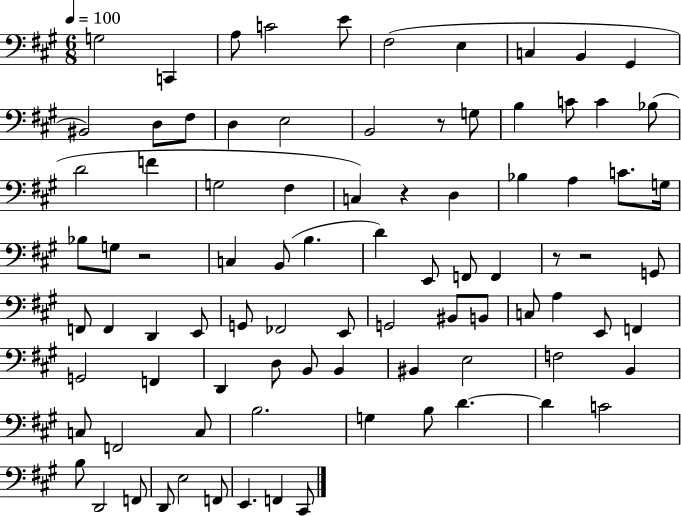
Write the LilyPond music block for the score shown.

{
  \clef bass
  \numericTimeSignature
  \time 6/8
  \key a \major
  \tempo 4 = 100
  g2 c,4 | a8 c'2 e'8 | fis2( e4 | c4 b,4 gis,4 | \break bis,2) d8 fis8 | d4 e2 | b,2 r8 g8 | b4 c'8 c'4 bes8( | \break d'2 f'4 | g2 fis4 | c4) r4 d4 | bes4 a4 c'8. g16 | \break bes8 g8 r2 | c4 b,8( b4. | d'4) e,8 f,8 f,4 | r8 r2 g,8 | \break f,8 f,4 d,4 e,8 | g,8 fes,2 e,8 | g,2 bis,8 b,8 | c8 a4 e,8 f,4 | \break g,2 f,4 | d,4 d8 b,8 b,4 | bis,4 e2 | f2 b,4 | \break c8 f,2 c8 | b2. | g4 b8 d'4.~ | d'4 c'2 | \break b8 d,2 f,8 | d,8 e2 f,8 | e,4. f,4 cis,8 | \bar "|."
}